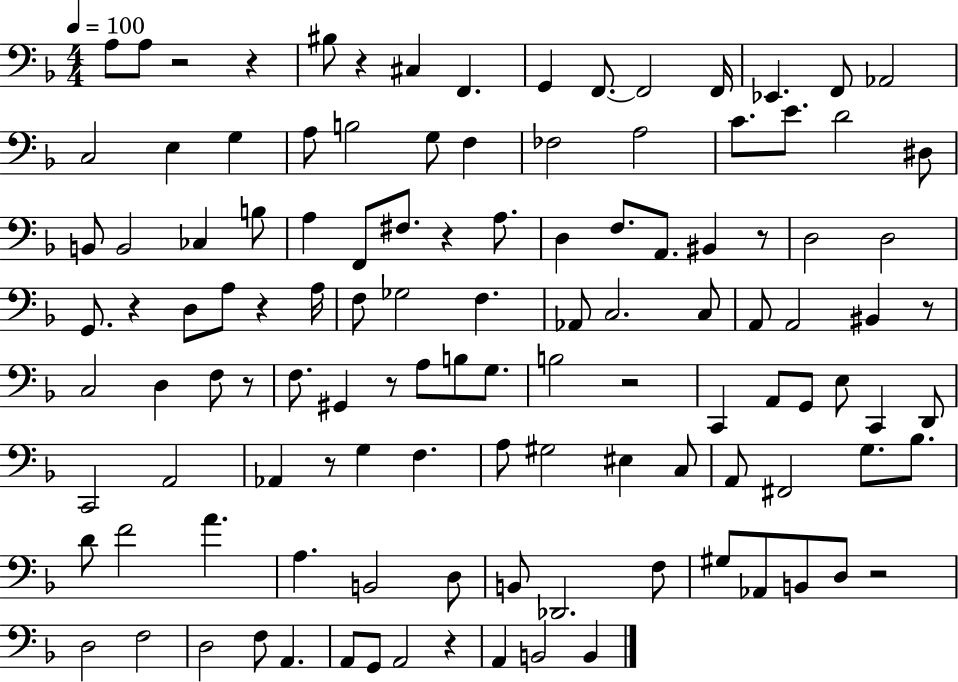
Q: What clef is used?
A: bass